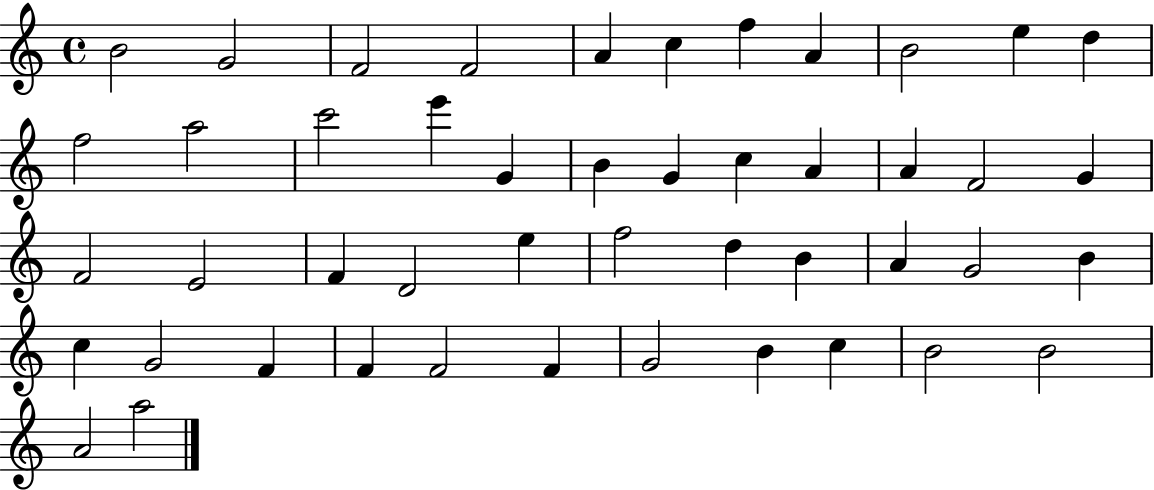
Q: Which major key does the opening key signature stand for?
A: C major